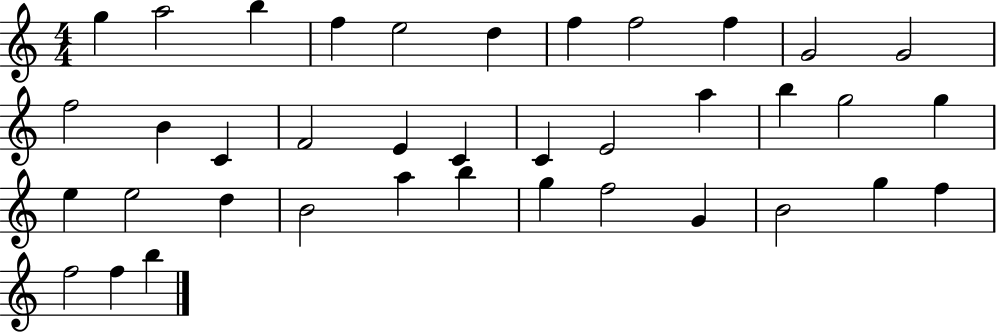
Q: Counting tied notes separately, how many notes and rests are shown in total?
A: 38